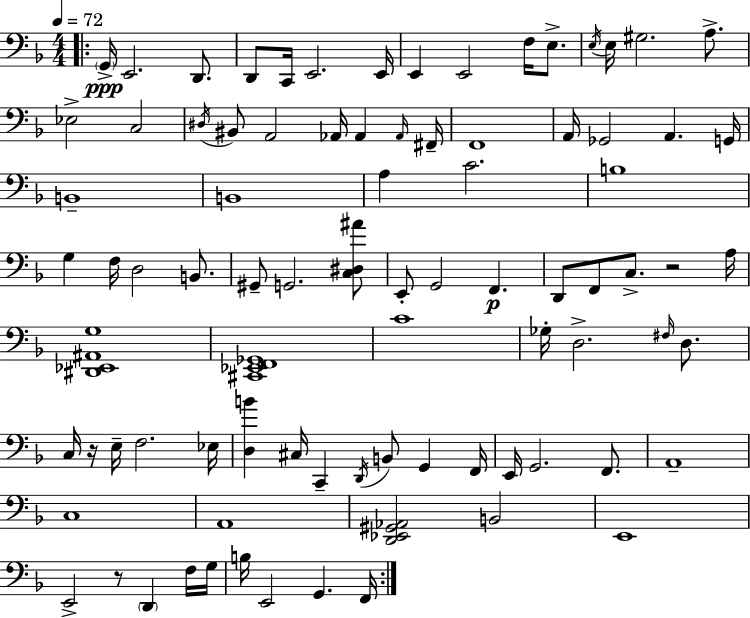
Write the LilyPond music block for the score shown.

{
  \clef bass
  \numericTimeSignature
  \time 4/4
  \key d \minor
  \tempo 4 = 72
  \repeat volta 2 { \bar ".|:" \parenthesize g,16->\ppp e,2. d,8. | d,8 c,16 e,2. e,16 | e,4 e,2 f16 e8.-> | \acciaccatura { e16 } e16 gis2. a8.-> | \break ees2-> c2 | \acciaccatura { dis16 } bis,8 a,2 aes,16 aes,4 \grace { aes,16 } fis,16-- | f,1 | a,16 ges,2 a,4. g,16 | \break b,1-- | b,1 | a4 c'2. | b1 | \break g4 f16 d2 b,8. | gis,8-- g,2. <c dis ais'>8 | e,8-. g,2 f,4.\p | d,8 f,8 c8.-> r2 a16 | \break <dis, ees, ais, g>1 | <cis, ees, f, ges,>1 | c'1 | ges16-. d2.-> \grace { fis16 } d8. | \break c16 r16 e16-- f2. ees16 | <d b'>4 cis16 c,4-- \acciaccatura { d,16 } b,8 g,4 f,16 | e,16 g,2. f,8. | a,1-- | \break c1 | a,1 | <d, ees, gis, aes,>2 b,2 | e,1 | \break e,2-> r8 \parenthesize d,4 f16 g16 | b16 e,2 g,4. f,16 | }
}